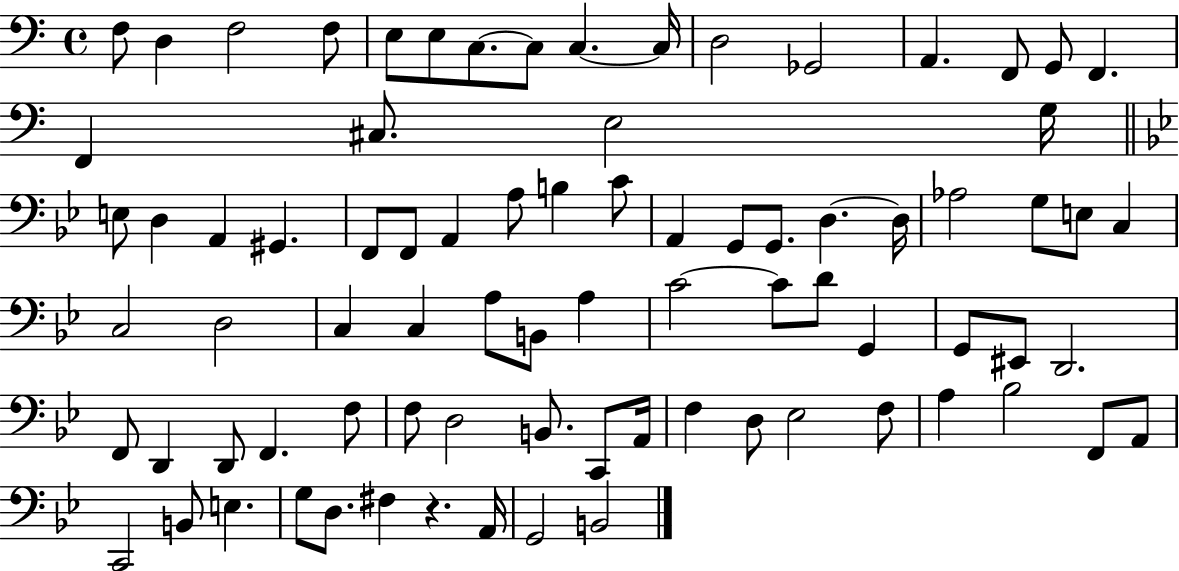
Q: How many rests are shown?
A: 1